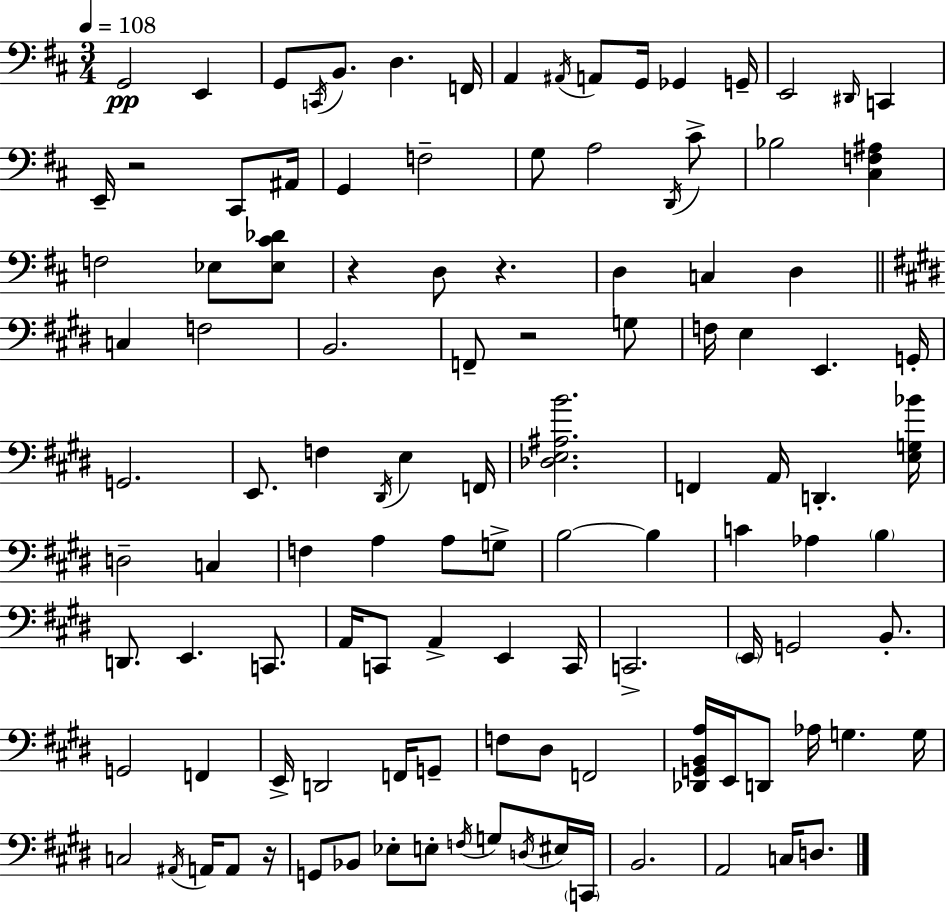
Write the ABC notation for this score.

X:1
T:
M:3/4
L:1/8
Q:1/4=108
K:D clef=bass
!pp!G,,4 E,,2 | G,, {/=C,,/2} B,,3/2 D,3 =F,,/2 | A,,2 {/^A,,/2} =A,, G,,/2 _G,,2 !tenuto!=G,,/2 | E,,4 {^D,,/2} =C,,2 |
!tenuto!E,,/2 z4 C,, ^A,,/2 | G,,2 !tenuto!=F,4 | G, A,4 {/D,,/2} !accent!C | _B,4 [C,=F,^A,]2 |
=F,4 _E, [_E,C_D] | z2 D, z3 | D,2 =C,2 D,2 ||
K:E clef=bass
=C,2 =F,4 | B,,6 | !tenuto!=F,, z4 =G, | =F,/2 E,2 E,,3 .=G,,/2 |
=G,,6 | E,,3/2 =F,2 {/D,,/2} E,2 =F,,/2 | [_D,E,^A,B]6 | =F,,2 A,,/2 .=D,,3 [E,=G,_B]/2 |
!tenuto!=D,4 =C,2 | =F,2 A,2 A, !accent!=G, | B,4- B,2 | =C2 _A,2 B,2 |
=D,,3/2 E,,3 =C,,3/2 | A,,/2 =C,, !accent!A,,2 E,,2 =C,,/2 | !accent!=C,,6 | E,,/2 =G,,4 .B,,3/2 |
=G,,4 =F,,2 | !accent!E,,/2 =D,,4 =F,,/2 !tenuto!=G,, | =F, D, =F,,4 | [_D,,=G,,B,,A,]/2 E,,/2 =D,, _A,/2 =G,3 =G,/2 |
=C,4 {/^A,,/2} =A,,/2 =A,, z/2 | =G,, _B,, ._E, .=E, {/=F,/2} =G, {/=D,/2} ^E,/2 =C,,/2 | B,,6 | A,,4 =C,/2 =D,3/2 |]